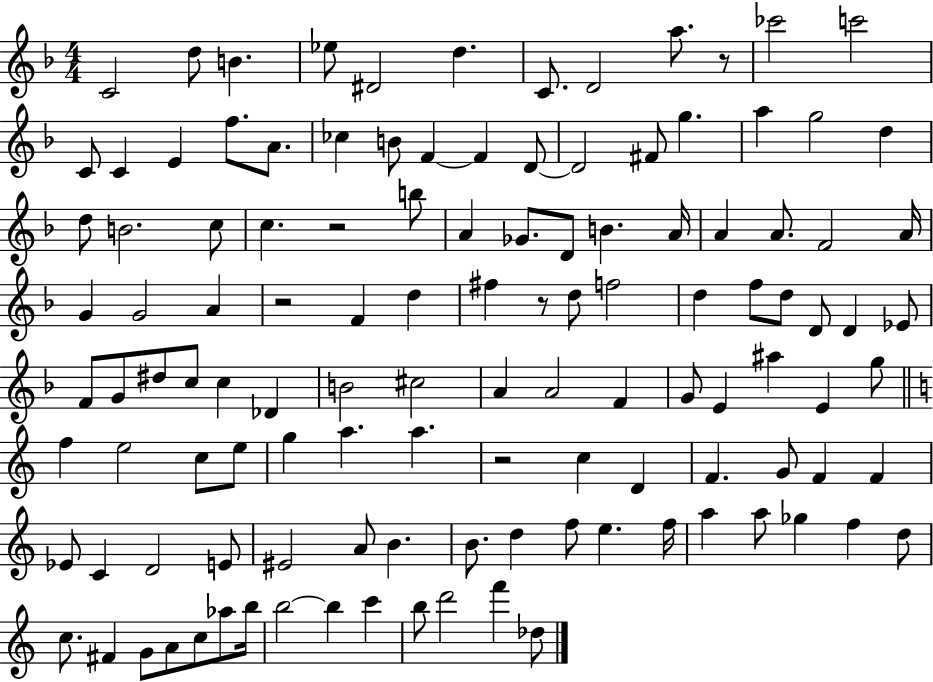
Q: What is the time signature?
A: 4/4